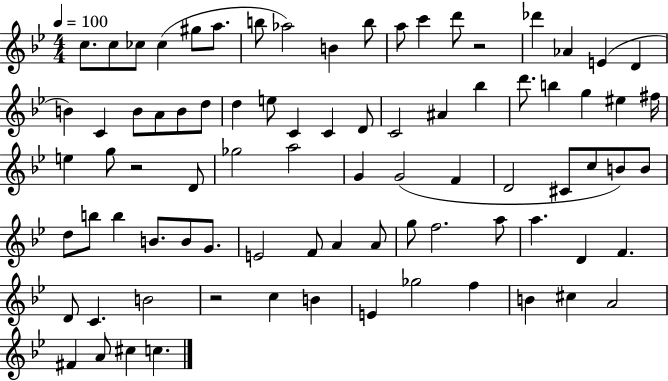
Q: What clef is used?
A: treble